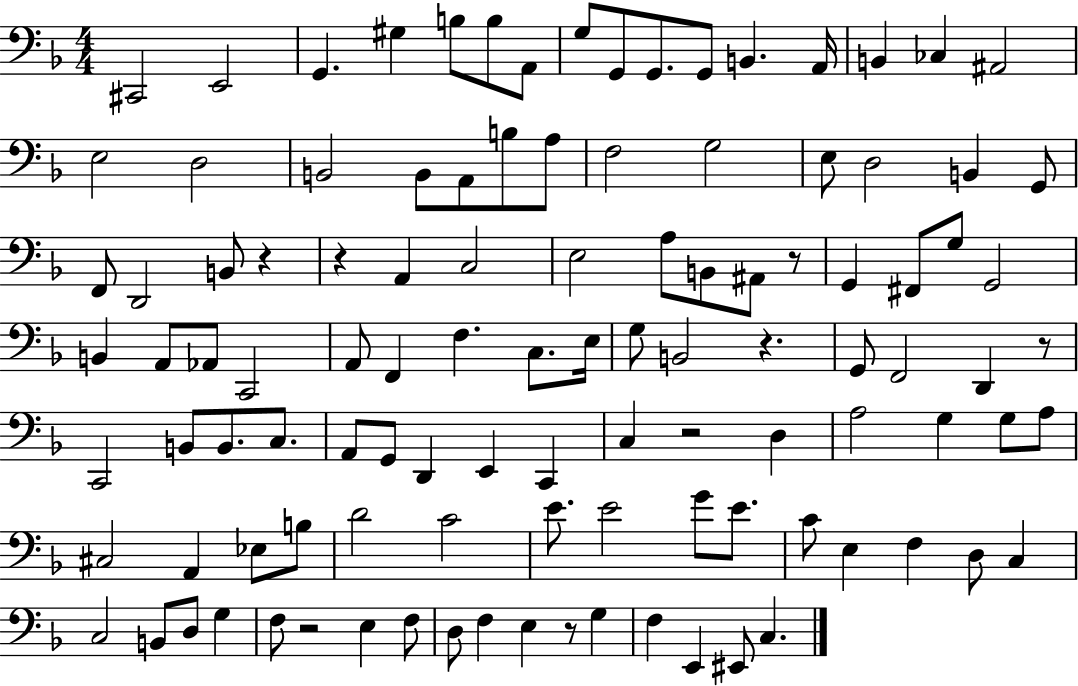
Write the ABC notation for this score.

X:1
T:
M:4/4
L:1/8
K:F clef=bass
^C,,4 E,,4 | G,,3 ^G,2 =B, =B, A,, | G, G,, G,,3/2 G,, =B,,3 A,,/2 | =B,,2 _C,2 ^A,,4 |
E,4 D,4 | =B,,4 =B,, A,, =B, A, | F,4 G,4 | E, D,4 =B,,2 G,, |
F,, D,,4 =B,, z2 | z2 A,,2 C,4 | E,4 A, =B,, ^A,, z | G,,2 ^F,, G, G,,4 |
=B,,2 A,, _A,, C,,4 | A,, F,,2 F,3 C,3/2 E,/2 | G, =B,,4 z3 | G,, F,,4 D,,2 z |
C,,4 =B,, =B,,3/2 C,3/2 | A,, G,, D,,2 E,,2 C,,2 | C,2 z4 D,2 | A,4 G,2 G, A, |
^C,4 A,,2 _E, =B, | D4 C4 | E3/2 E4 G E3/2 | C E,2 F,2 D, C,2 |
C,4 =B,, D, G,2 | F, z4 E,2 F, | D, F,2 E,2 z G,2 | F,2 E,,2 ^E,, C,3 |]